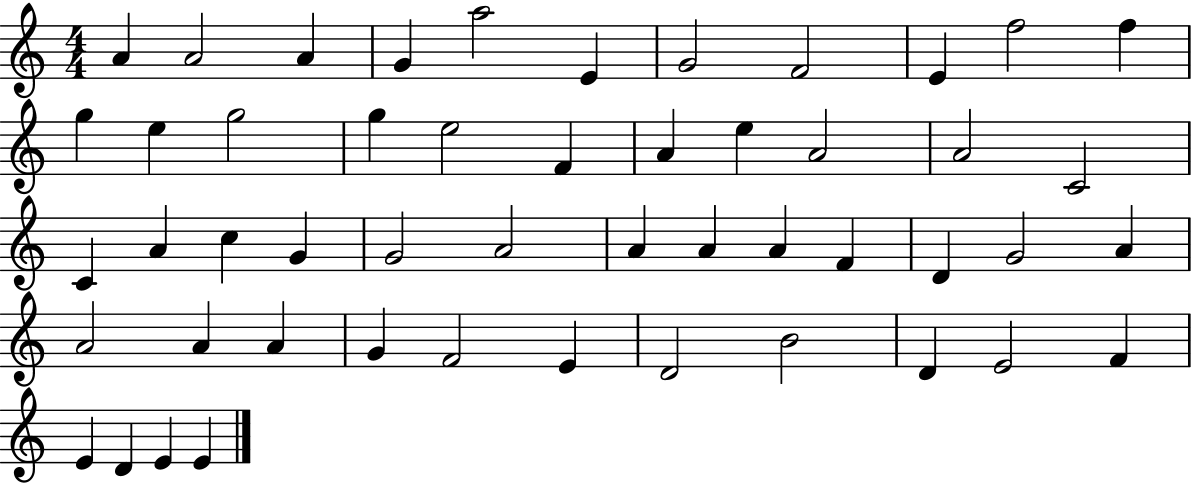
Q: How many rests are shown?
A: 0